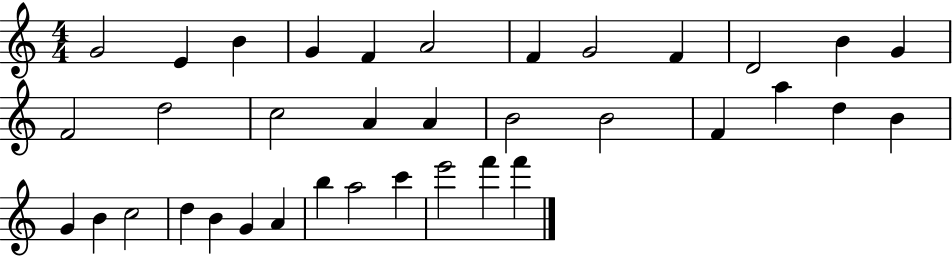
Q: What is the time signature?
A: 4/4